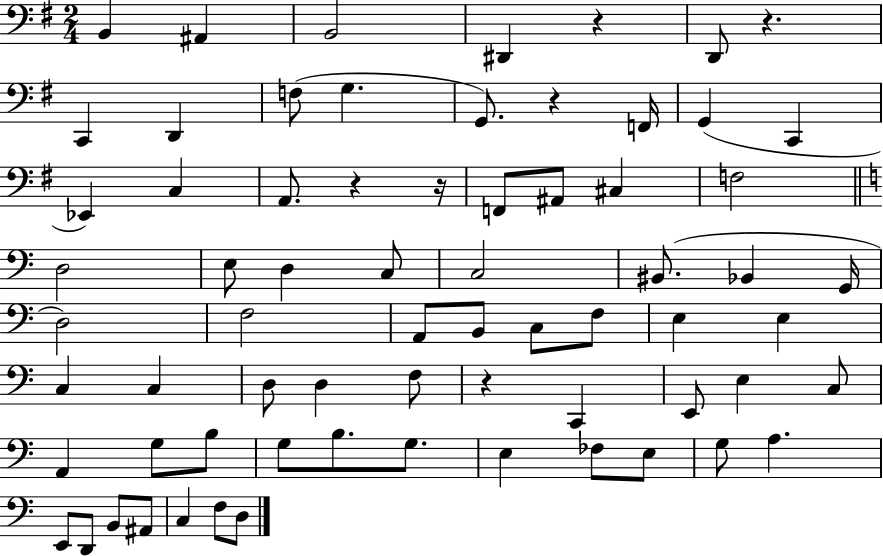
X:1
T:
M:2/4
L:1/8
K:G clef=bass
B,,2 ^A,,2 | B,,4 | ^D,,2 z2 | D,, z3 |
C,,2 D,,2 | (=F, G,3 | G,,3/2) z2 =F,,/2 | (G,,2 C,,2 |
_E,,2) C,2 | A,,3/2 z2 z/2 | =F,, ^A,, ^C,2 | =F,4 ||
K:Am clef=bass
D,4 | E, D,2 C, | C,4 | (^B,,3/2 _B,,2 G,,/2 |
D,4) | F,4 | A,, B,, C, F, | E,2 E,2 |
C,2 C,2 | D, D,2 F, | z2 C,,2 | E,, E,2 C, |
A,,2 G, B, | G, B,3/2 G,3/2 | E,2 _F, E, | G, A,3 |
E,, D,, B,, ^A,, | C,2 F, D, |]